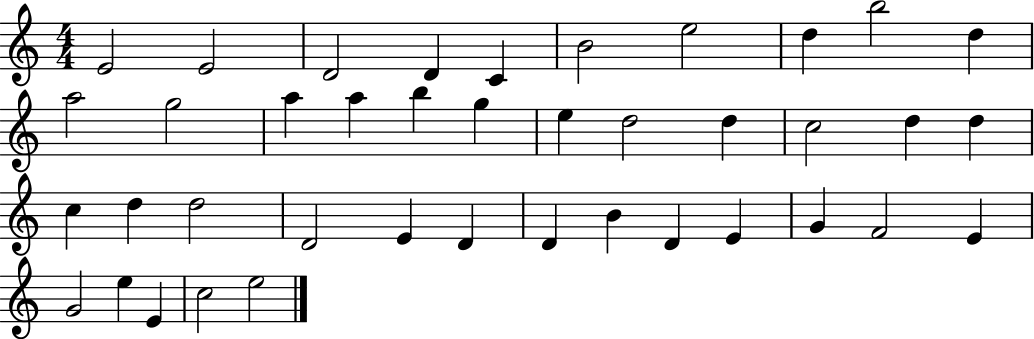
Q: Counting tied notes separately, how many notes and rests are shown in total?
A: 40